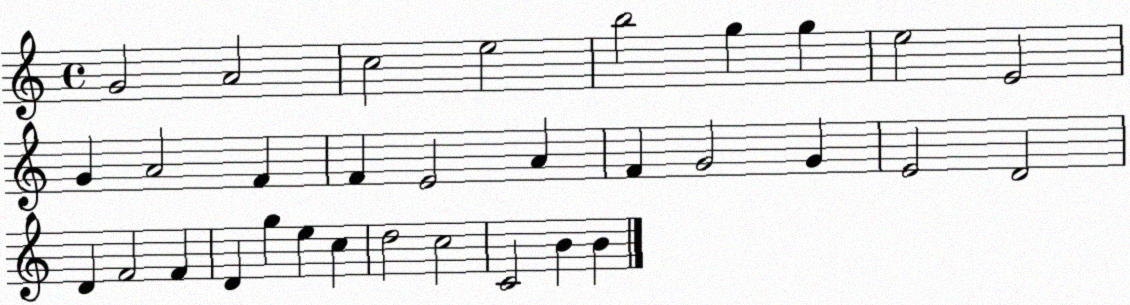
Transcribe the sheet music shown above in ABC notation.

X:1
T:
M:C
L:1/8
K:C
G4 A4 | c4 e4 | b4 g2 g2 | e4 E4 |
G2 A4 F2 | F2 E4 A2 | F2 G4 G2 | E4 D4 |
D2 F4 F2 | D2 g2 e2 c2 | d4 c4 | C4 B2 B2 |]